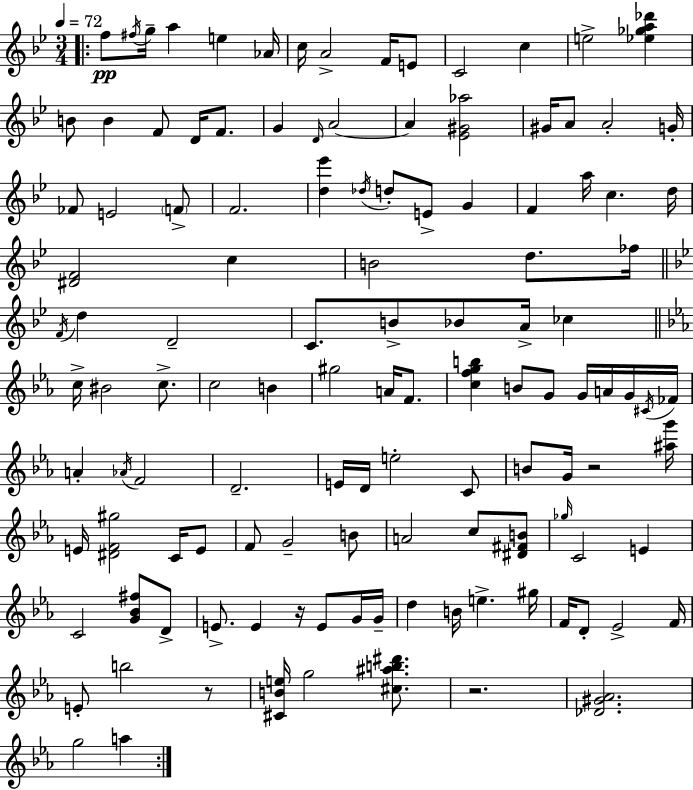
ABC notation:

X:1
T:
M:3/4
L:1/8
Q:1/4=72
K:Bb
|: !pp!f {/^f/2} !tenuto!g/2 a2 =e2 _A/2 | c/2 !accent!A4 F/2 =E | C4 c2 | !accent!=e4 [_e_ga_d']2 |
=B =B2 F D/2 F3/2 | G2 {D/2} A4- | A2 [E^G_a]4 | ^G/2 A .A4 .=G/2 |
_F =E4 !accent!=F | F6 | [de']2 {/_d/2} .=d !accent!=E G2 | F2 a/2 c3 d/2 |
[^DF]4 c2 | =B4 d3/2 _f/2 ||
K:Bb
{/F/2} d2 !tenuto!D4 | C3/2 !accent!=B _B !accent!A/2 _c2 ||
K:Eb
!accent!c/2 ^B4 !accent!c3/2 | c4 =B2 | ^g4 =A/2 F3/2 | [cfg=b]2 =B G G/2 =A/2 G/2 {/^C/2} _F/2 |
.=A2 {/_A/2} F4 | !tenuto!D6 | =E/2 D/2 .=e4 C | =B G/2 z4 [^ag']/2 |
=E/2 [^DF^g]4 C/2 =E | F !tenuto!G4 =B | =A4 c [^D^F=B] | {_g/2} C4 =E2 |
C4 [GB^f] !accent!D | !accent!=E3/2 =E2 z/2 =E G/2 !tenuto!G/2 | d2 =B/2 !accent!=e3 ^g/2 | F/2 .D !accent!E4 F/2 |
.=E =b4 z | [^C=B=e]/2 g4 [^c^a=b^d']3/2 | z6 | [_D^GA]6 |
g4 =a2 :|